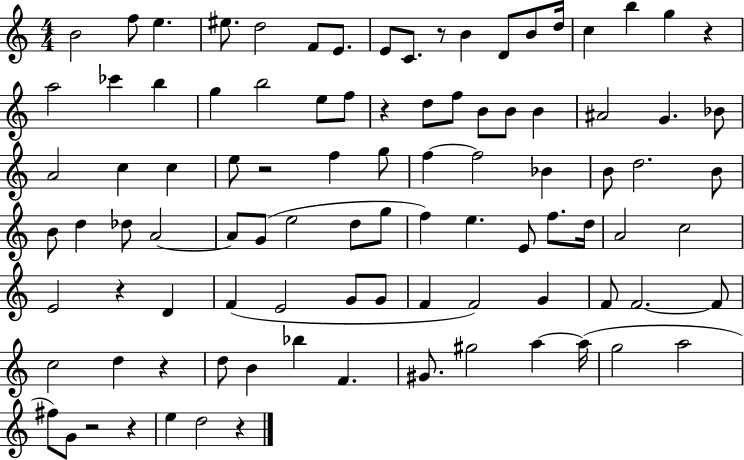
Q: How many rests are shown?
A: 9